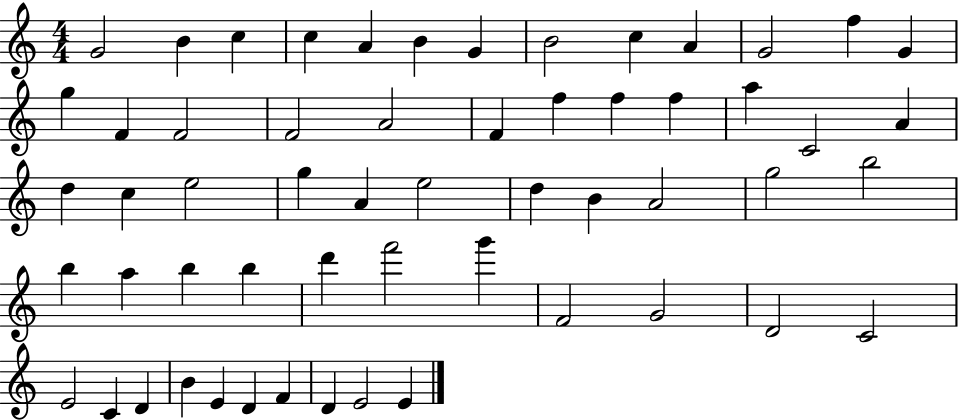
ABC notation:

X:1
T:
M:4/4
L:1/8
K:C
G4 B2 c2 | c2 A2 B2 G2 | B4 c2 A2 | G4 f2 G2 |
g2 F2 F4 | F4 A4 | F2 f2 f2 f2 | a2 C4 A2 |
d2 c2 e4 | g2 A2 e4 | d2 B2 A4 | g4 b4 |
b2 a2 b2 b2 | d'2 f'4 g'2 | F4 G4 | D4 C4 |
E4 C2 D2 | B2 E2 D2 F2 | D2 E4 E2 |]